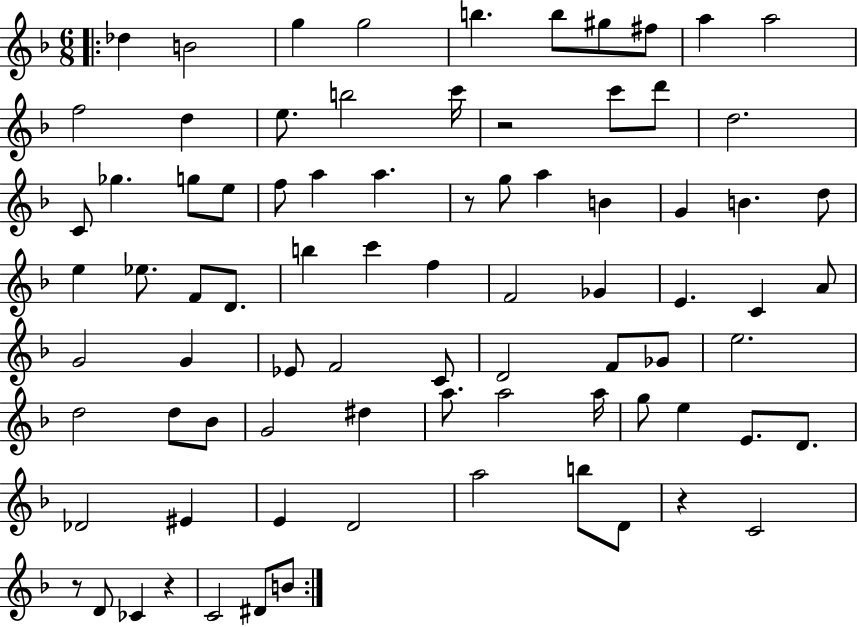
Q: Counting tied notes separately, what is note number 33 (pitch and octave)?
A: Eb5